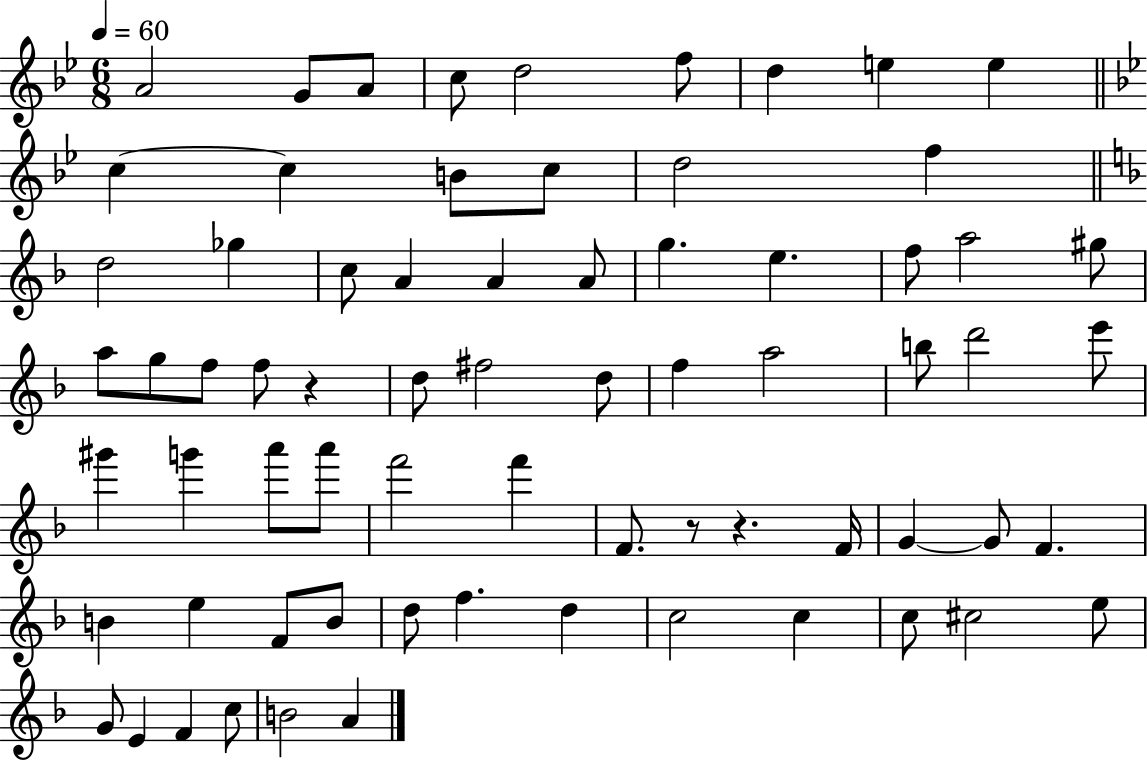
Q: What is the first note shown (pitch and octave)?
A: A4